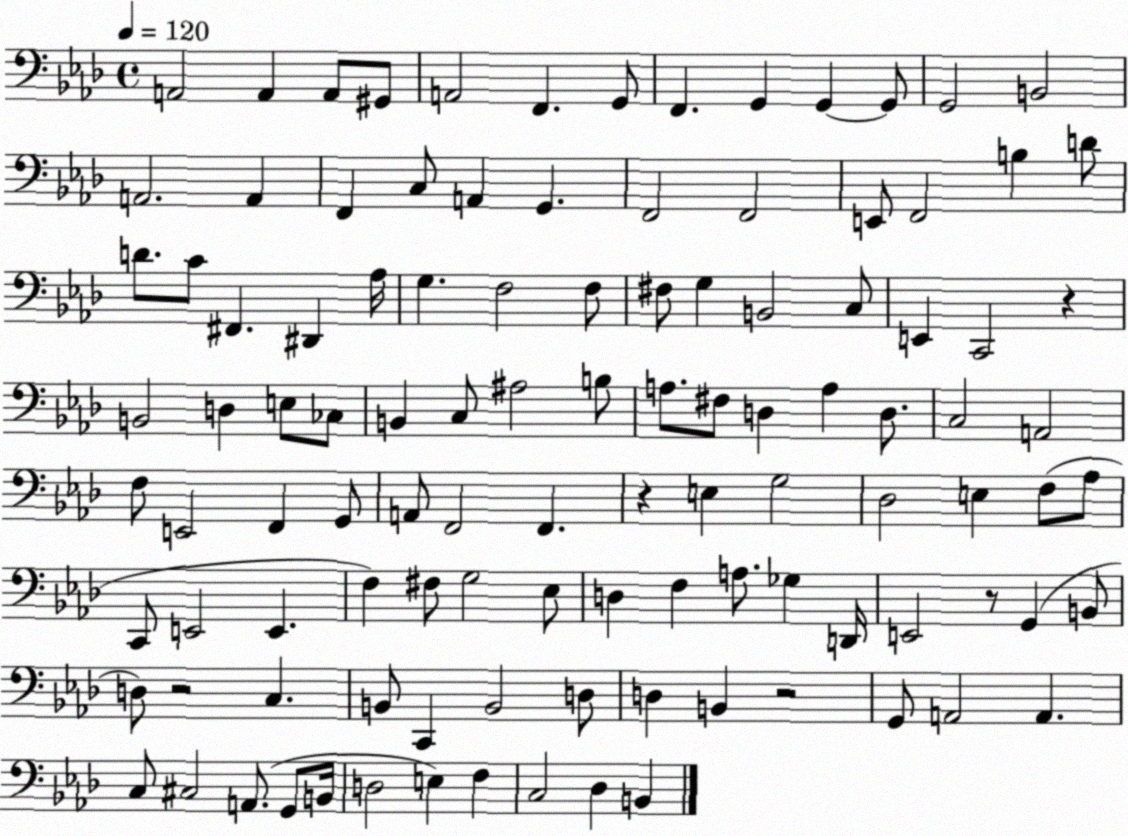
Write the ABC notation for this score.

X:1
T:
M:C
L:1/8
Q:1/4=120
K:Ab clef=bass
=A,,4 =A,,2 =A,, ^G,, | =A,,4 F,,3 G,, | F,,3 G,,2 G,,2- G,, | G,,4 =B,,4 |
=A,,6 =A,,2 | F,,2 C, =A,,2 G,,3 | F,,4 F,,4 | =E,, F,,4 =B,2 =D |
=D3/2 C ^F,,3 ^D,,2 A,/2 | G,3 F,4 F, | ^F, G,2 =B,,4 C, | =E,,2 C,,4 z2 |
=B,,4 =D,2 =E, _C, | =B,,2 C, ^A,4 =B, | =A,3/2 ^F, =D,2 =A,2 =D,3/2 | C,4 =A,,4 |
F, =E,,4 F,,2 G,, | =A,, F,,4 F,,3 | z2 =E,2 G,4 | D,4 =E,2 (F, A, |
C,, =E,,4 =E,,3 | F,2) ^F, G,4 E, | =D,2 F,2 =A,3/2 _G,2 =D,,/2 | =E,,4 z (G,,2 =B,, |
=D,) z4 C,3 | =B,, C,,2 =B,,4 =D, | =D,2 =B,,2 z4 | G,, =A,,4 =A,,3 |
C, ^C,4 (=A,,3/2 G,, =B,,/2 | =D,4 =E,2) F,2 | C,4 D,2 =B,,2 |]